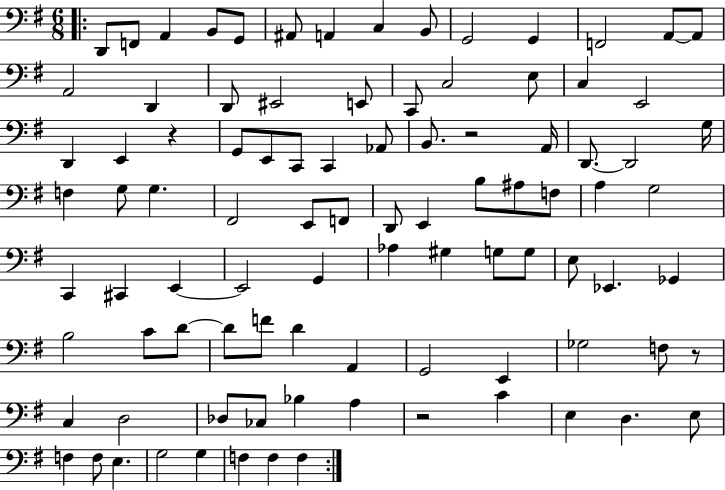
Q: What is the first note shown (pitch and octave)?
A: D2